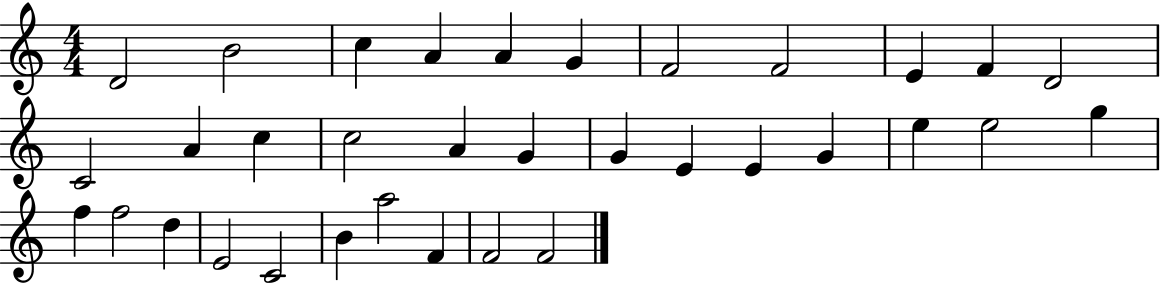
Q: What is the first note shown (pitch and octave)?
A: D4